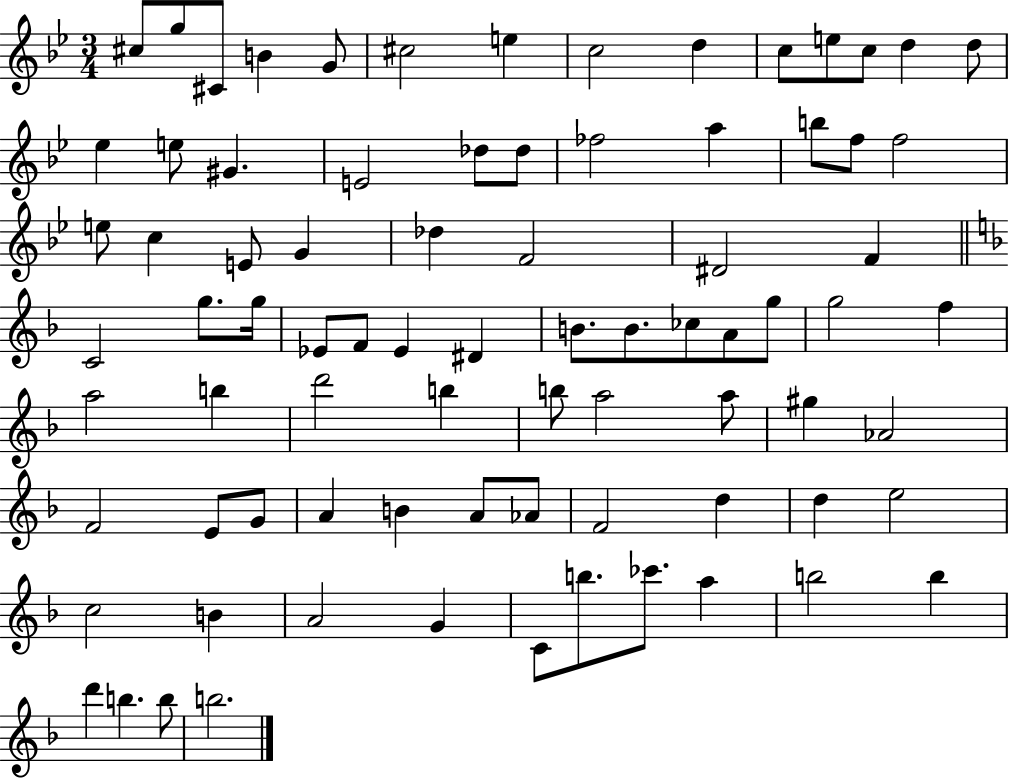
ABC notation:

X:1
T:
M:3/4
L:1/8
K:Bb
^c g ^C =B2 G | ^c4 =e2 | c4 d2 | c =e c d2 d |
e2 =e ^G3 | =E4 _d _d | _f4 a2 | =b f f4 |
=e c2 =E G2 | _d2 F4 | ^D4 F2 ||
K:F
C4 g3/2 g/2 | _E F _E2 ^D2 | =B3/2 =B3/2 _c A g | g4 f2 |
a4 =b2 | d'4 =b2 | =b a4 a | ^g2 _A4 |
F4 E G | A2 =B2 A _A | F4 d2 | d2 e4 |
c4 =B2 | A4 G2 | C =b3/2 _c'3/2 a2 | =b4 =b2 |
d'2 =b3 =b | =b6 |]